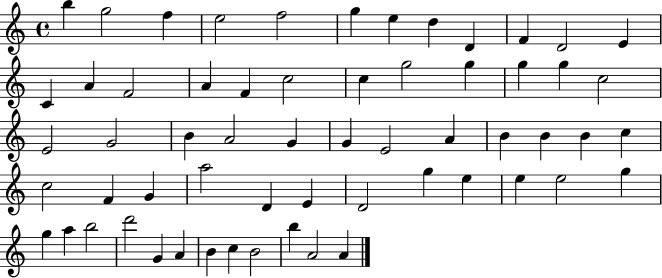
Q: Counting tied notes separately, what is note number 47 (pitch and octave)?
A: E5